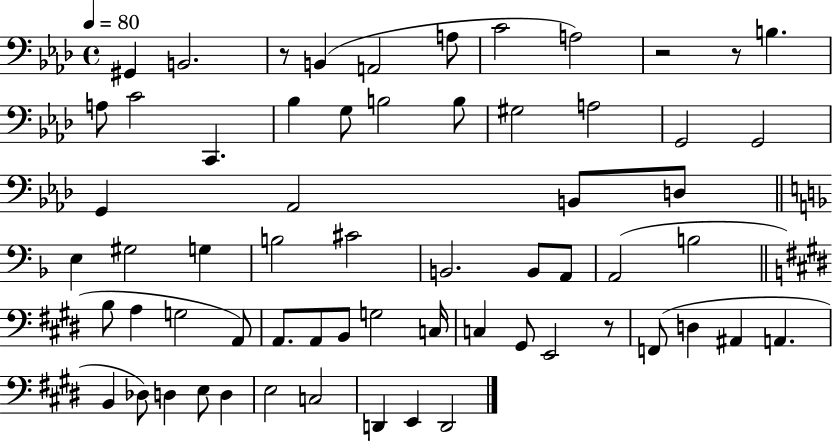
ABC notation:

X:1
T:
M:C
L:1/8
Q:1/4=80
K:Ab clef=bass
^G,,2 =B,,6 | z (=B,,2 =A,,4 =A, | C4 =A,4) | z4 z =B,3 |
=A, C4 C,,3 | B,2 G, =B,4 =B, | ^G,4 =A,4 | G,,4 G,,4 |
G,,2 A,,4 =B,, =D, ||
K:F clef=bass
E,2 ^G,4 =G,2 | =B,4 ^C4 | =B,,6 =B,, A,, | (A,,4 =B,4 ||
K:E clef=bass
B, A,2 =G,4 A,,) | A,,3/2 A,, B,, =G,4 =C,/2 | =C,2 G,, E,,4 z | (=F,, =D,2 ^A,,2 =A,,3 |
B,,2 _D,) =D,2 E, =D,2 | E,4 =C,4 | =D,,2 E,,2 =D,,4 |]